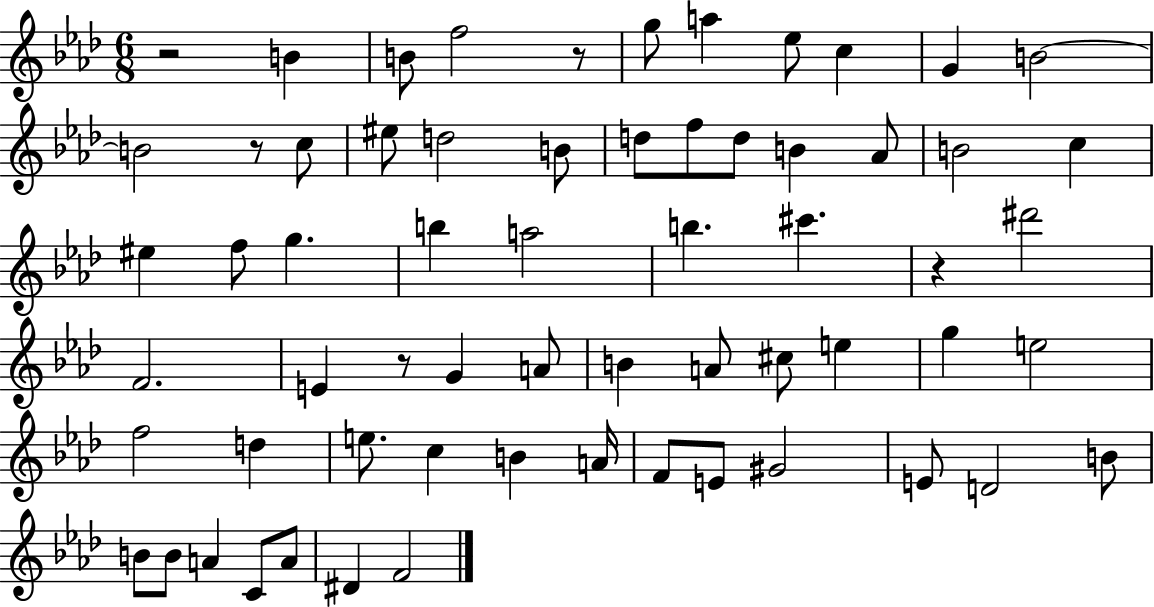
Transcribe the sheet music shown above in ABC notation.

X:1
T:
M:6/8
L:1/8
K:Ab
z4 =B2 | =B f4 z | g =a2 e c2 | G2 =B4- |
=B4 z c | ^e =d4 =B | =d f =d =B2 A | =B4 c2 |
^e2 f g3 | =b2 =a4 | =b3 ^c'3 | z2 ^d'4 |
F6 | =E2 z G2 =A | =B2 =A ^c =e2 | g2 =e4 |
f4 =d2 | =e3/2 c2 =B2 =A/2 | F =E ^G4 | =E =D4 =B |
=B =B =A2 C =A | ^D2 F4 |]